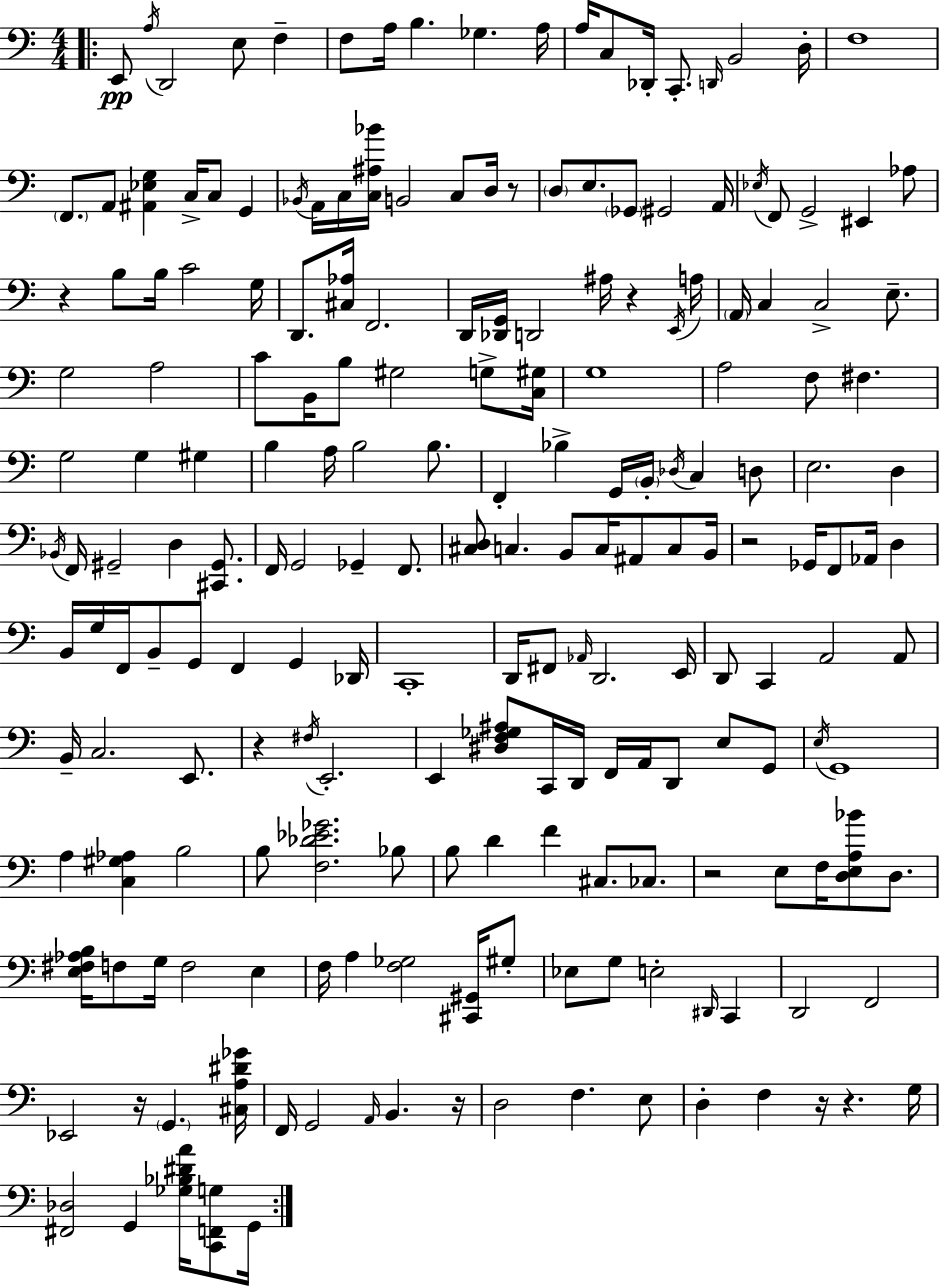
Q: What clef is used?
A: bass